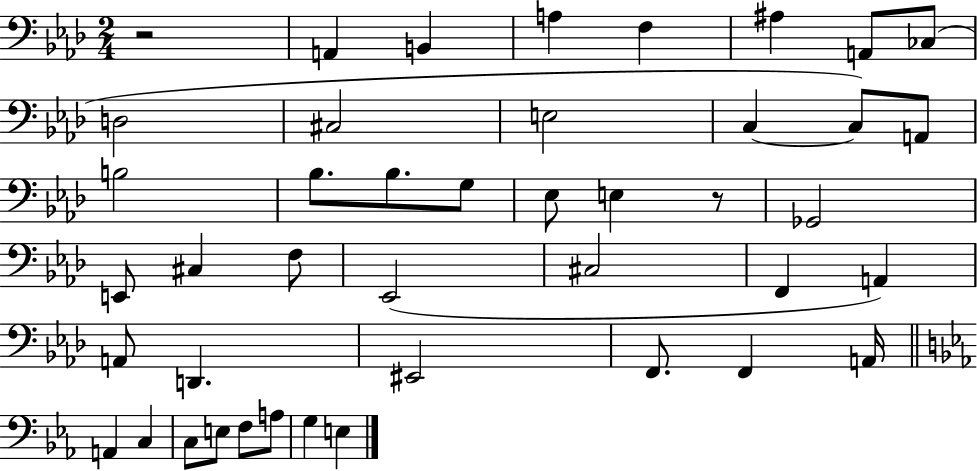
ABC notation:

X:1
T:
M:2/4
L:1/8
K:Ab clef=bass
z4 | =A,,2 =B,,2 | =A,2 F,2 | ^A,2 =A,, (_C, |
=D,4 | ^C,4 | =E,4 | C,2- C,) =A,, |
=B,4 | B,3/2 B,3/2 G, | E, =E,2 z | _G,,4 |
=E,, ^C,2 F, | (E,,4 | ^C,4 | F,,2 =A,,2) |
=A,, =D,,3 | ^E,,4 | F,,3/2 F,,2 =A,,/2 ||
K:Cm clef=bass
=A,,2 C,2 | C, =E, F, =A, | G,2 =E,2 |]